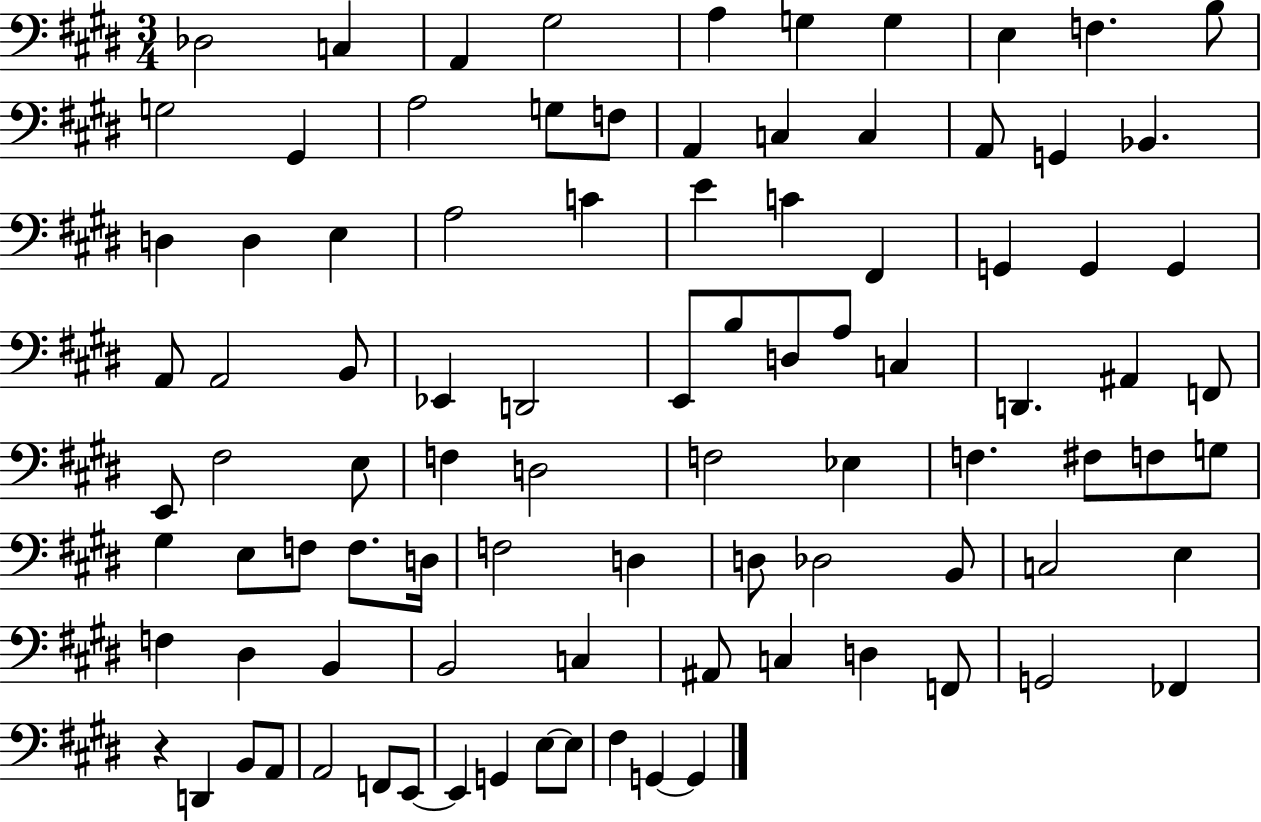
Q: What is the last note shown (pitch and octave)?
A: G2